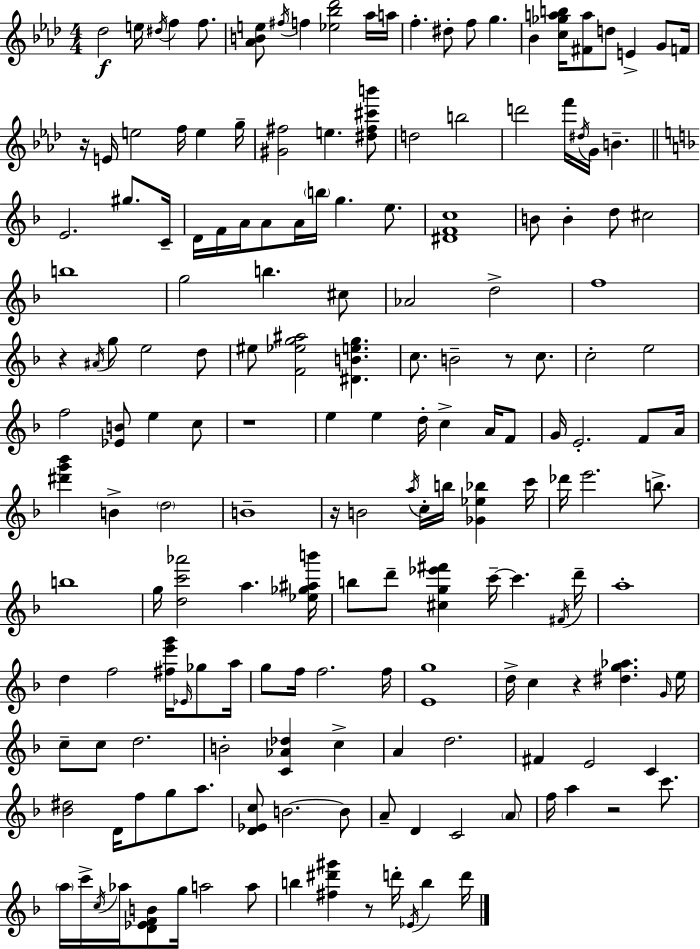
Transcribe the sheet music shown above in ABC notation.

X:1
T:
M:4/4
L:1/8
K:Ab
!f!d4 =e/2 {/^d/2} f2 f3/2 | [A=B=e] {/^f/2} =f2 [_e_bd']4 a/2 =a/2 | .f3 .^d f g3 | B2 [c_g=a=b]/2 [^F=a] =d !accent!=E2 =G =F/2 |
z/2 =E/2 =e4 f/2 =e2 !tenuto!g/2 | [^G^f]4 =e3 [^d^f^c'=b'] | =d4 =b4 | =d'4 f'/2 {/^d/2} G/2 !tenuto!=B3 ||
K:F
E6 ^g3/2 !tenuto!C/2 | D/2 F/2 A/2 A A/2 =b/2 g3 e3/2 | [^DFc]8 | =B .=B2 d ^c4 |
=b8 | g4 =b3 ^c | _A4 !accent!d4 | f8 |
z2 {/^A/2} g e4 d | ^e [F_eg^a]4 [^D=B=eg]3 | c3/2 !tenuto!=B4 z c3/2 | .c4 e4 |
f4 [_E=B] =e2 c | z8 | e2 e2 .d/2 !accent!c2 A/2 F | G/2 .E6 F A/2 |
[^d'g'b']2 !accent!=B2 =d4 | !tenuto!=B8 | z/2 =B4 {/a/2} .c/2 =b/2 [_G_e_b]2 c'/2 | _d'/2 e'6 !accent!=b3/2 |
=b8 | g/2 [dc'_a']4 =a3 [_e_g^a=b']/2 | =b !tenuto!d' [^cg_e'^f']2 !tenuto!=c'/2- =c'3 {/^F/2} !tenuto!d'/2 | .a8 |
d2 f4 [^fe'g']/2 {_E/2} _g a/2 | g f/2 f6 f/2 | [Eg]8 | !accent!d/2 c2 z2 [^dg_a]3 {G/2} e/2 |
!tenuto!c c d6 | .=B4 [C_A_d]2 !accent!c2 | A2 d6 | ^F2 E4 C2 |
[B^d]4 =D/2 f g a3/2 | [D_Ec] =B6- =B | !tenuto!A D2 C4 A | f/2 a2 z4 c'3/2 |
a/2 !accent!c'/2 {/c/2} _a/2 [D_EF=B] g/2 =a4 =a | =b2 [^f^d'^g']2 z .=d'/2 {/_E/2} =b2 =d'/2 |]